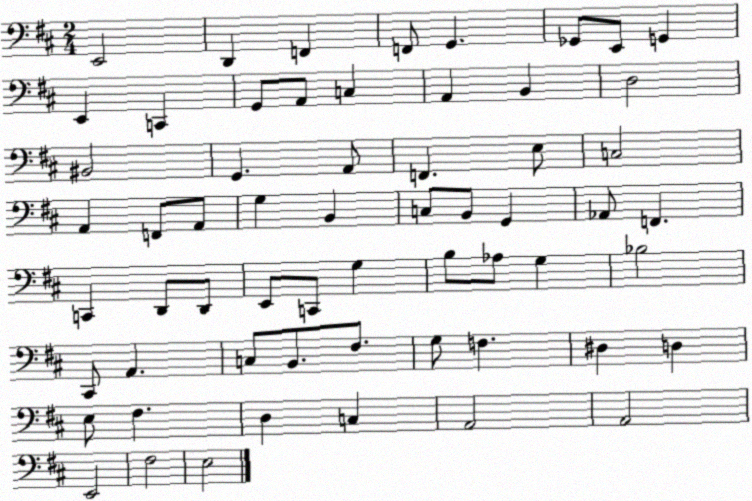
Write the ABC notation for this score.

X:1
T:
M:2/4
L:1/8
K:D clef=bass
E,,4 | D,,2 =F,,2 | =F,, G,,3 | _G,, E,, =G,,2 |
E,,2 =C,,2 | G,, A,, =C,2 | A,,2 B,,2 | D,4 |
^B,,4 | G,,3 A,, | =F,,3 E, | =C,4 |
A,,2 =F,, A,, | G,2 B,,2 | =C, B,, G,,2 | _A,, =F,,3 |
=C,,2 D,, D,, | E,, =C,, G,2 | B, _A, G,2 | _B,4 |
C,, A,,3 | =C, B,,3/2 F,3/2 | G, =F,3 | ^D,2 =D,2 |
E, F,3 | D,2 =C,2 | A,,4 | A,,4 |
E,,4 | F,4 | E,4 |]